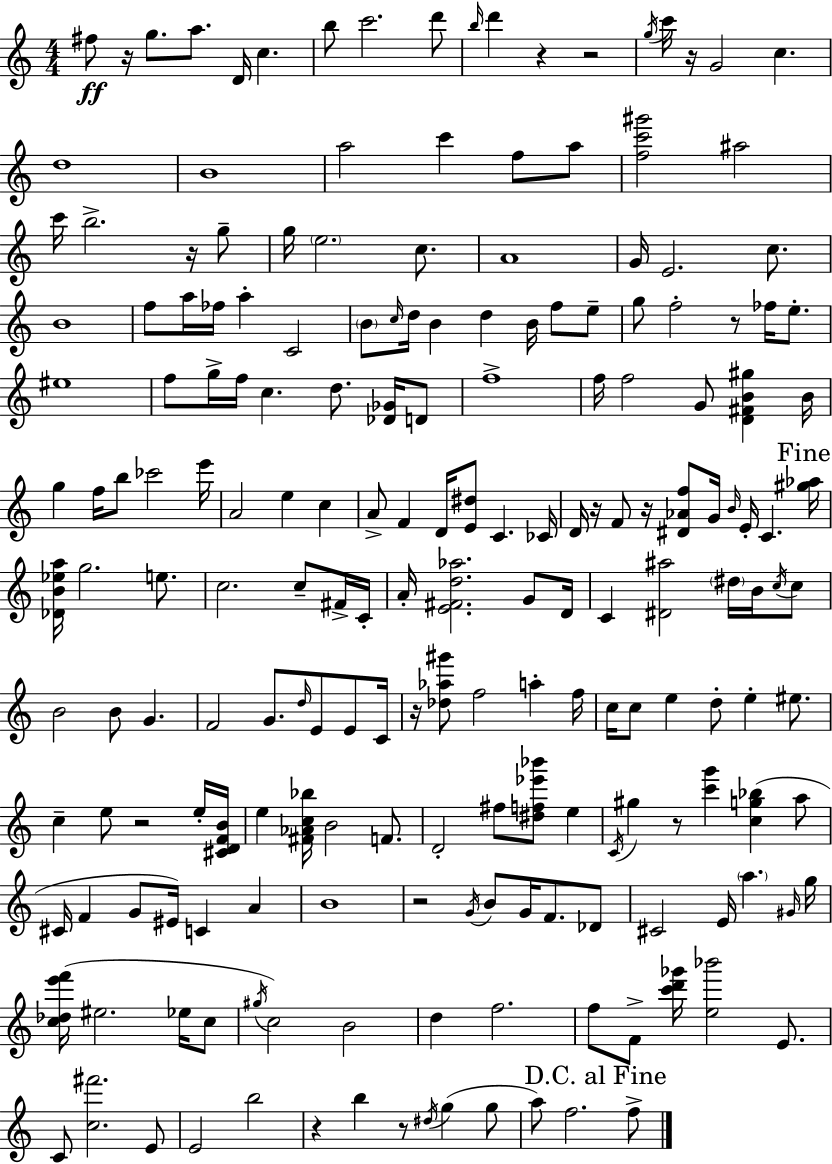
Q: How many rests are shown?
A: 14